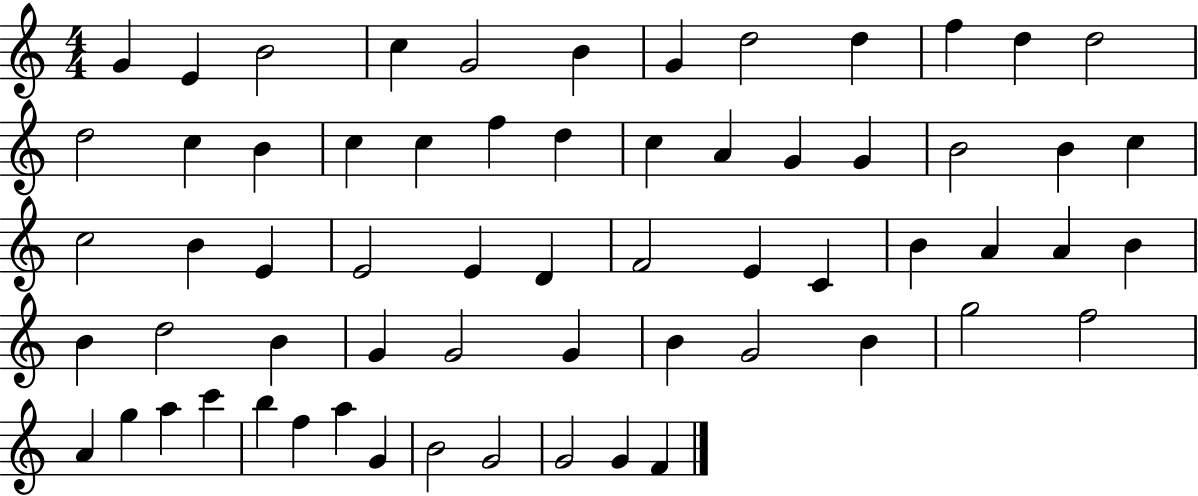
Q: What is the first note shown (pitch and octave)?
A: G4